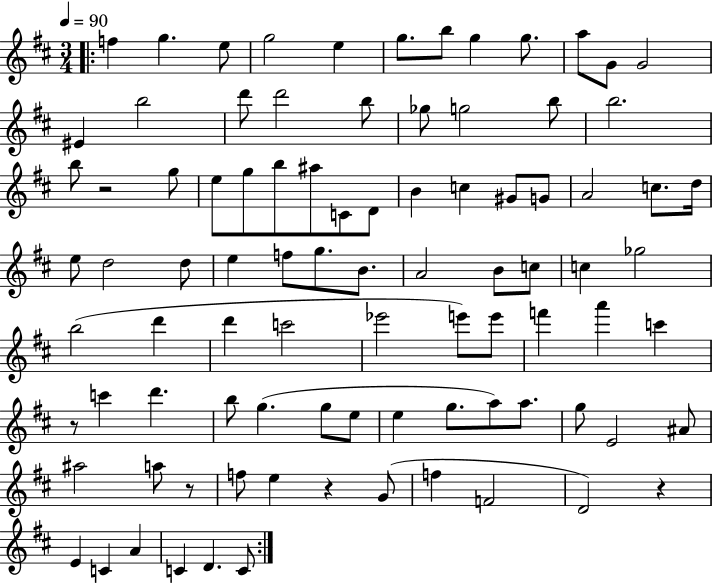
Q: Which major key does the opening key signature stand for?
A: D major